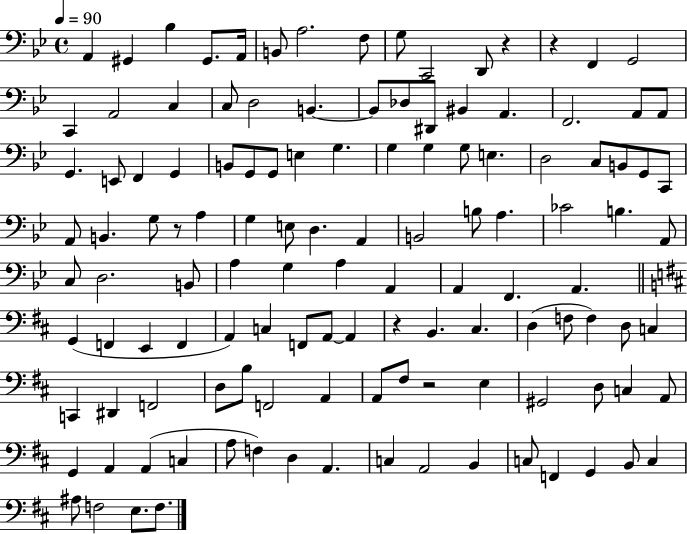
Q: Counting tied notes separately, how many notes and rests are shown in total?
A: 124